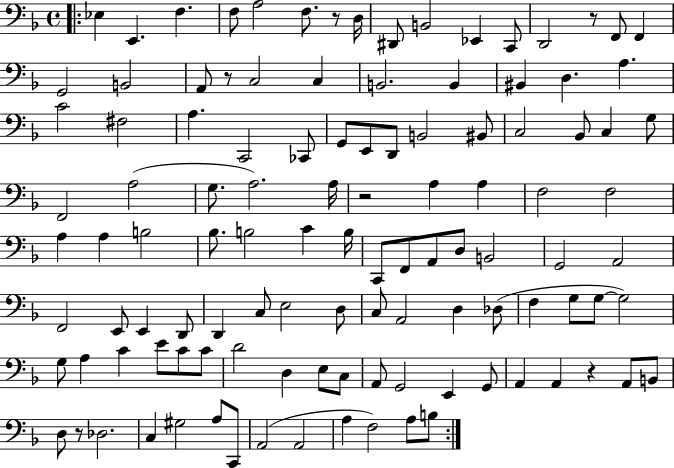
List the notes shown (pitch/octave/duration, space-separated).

Eb3/q E2/q. F3/q. F3/e A3/h F3/e. R/e D3/s D#2/e B2/h Eb2/q C2/e D2/h R/e F2/e F2/q G2/h B2/h A2/e R/e C3/h C3/q B2/h. B2/q B#2/q D3/q. A3/q. C4/h F#3/h A3/q. C2/h Cb2/e G2/e E2/e D2/e B2/h B#2/e C3/h Bb2/e C3/q G3/e F2/h A3/h G3/e. A3/h. A3/s R/h A3/q A3/q F3/h F3/h A3/q A3/q B3/h Bb3/e. B3/h C4/q B3/s C2/e F2/e A2/e D3/e B2/h G2/h A2/h F2/h E2/e E2/q D2/e D2/q C3/e E3/h D3/e C3/e A2/h D3/q Db3/e F3/q G3/e G3/e G3/h G3/e A3/q C4/q E4/e C4/e C4/e D4/h D3/q E3/e C3/e A2/e G2/h E2/q G2/e A2/q A2/q R/q A2/e B2/e D3/e R/e Db3/h. C3/q G#3/h A3/e C2/e A2/h A2/h A3/q F3/h A3/e B3/e